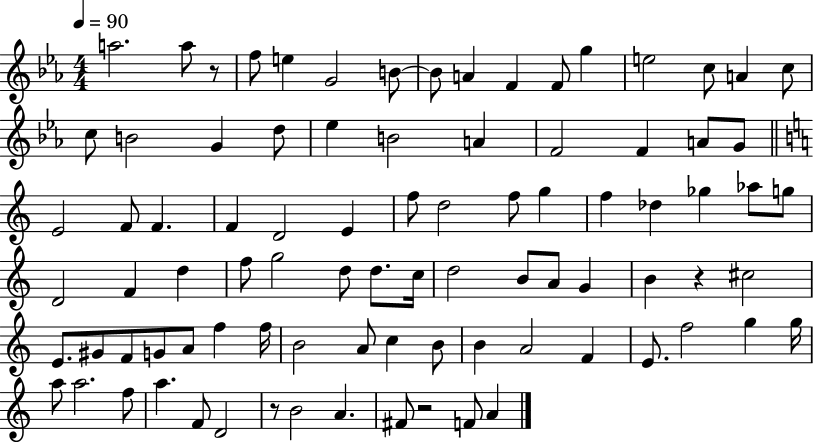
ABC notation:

X:1
T:
M:4/4
L:1/8
Q:1/4=90
K:Eb
=a6 =a z | f =e2 G4 =B- | =B =A2 F2 F g2 | =e4 c =A2 c |
c =B4 G2 d | e2 =B4 =A2 | F4 F2 =A G ||
K:C
E4 F F3 | F2 D4 E2 | f d4 f g2 | f2 _d2 _g2 _a =g |
D4 F2 d2 | f g4 d d3/2 c/2 | d4 B A G2 | B2 z2 ^c4 |
E3/2 ^G F =G A f2 f/2 | B4 A c2 B | B2 A4 F2 | E3/2 f4 g2 g/2 |
a a6 f | a3 F D4 | z B4 A3 | ^F z4 =F A2 |]